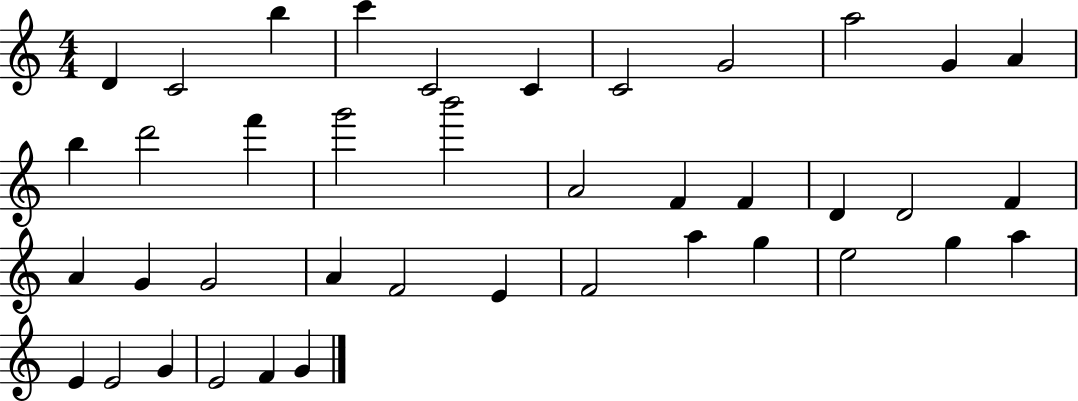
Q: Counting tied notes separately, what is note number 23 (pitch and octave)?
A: A4